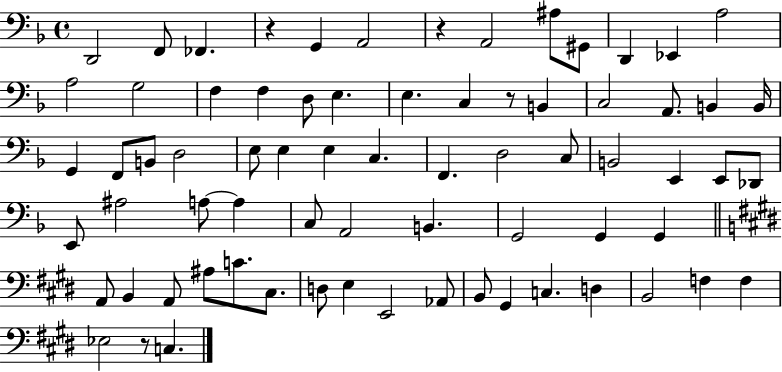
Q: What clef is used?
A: bass